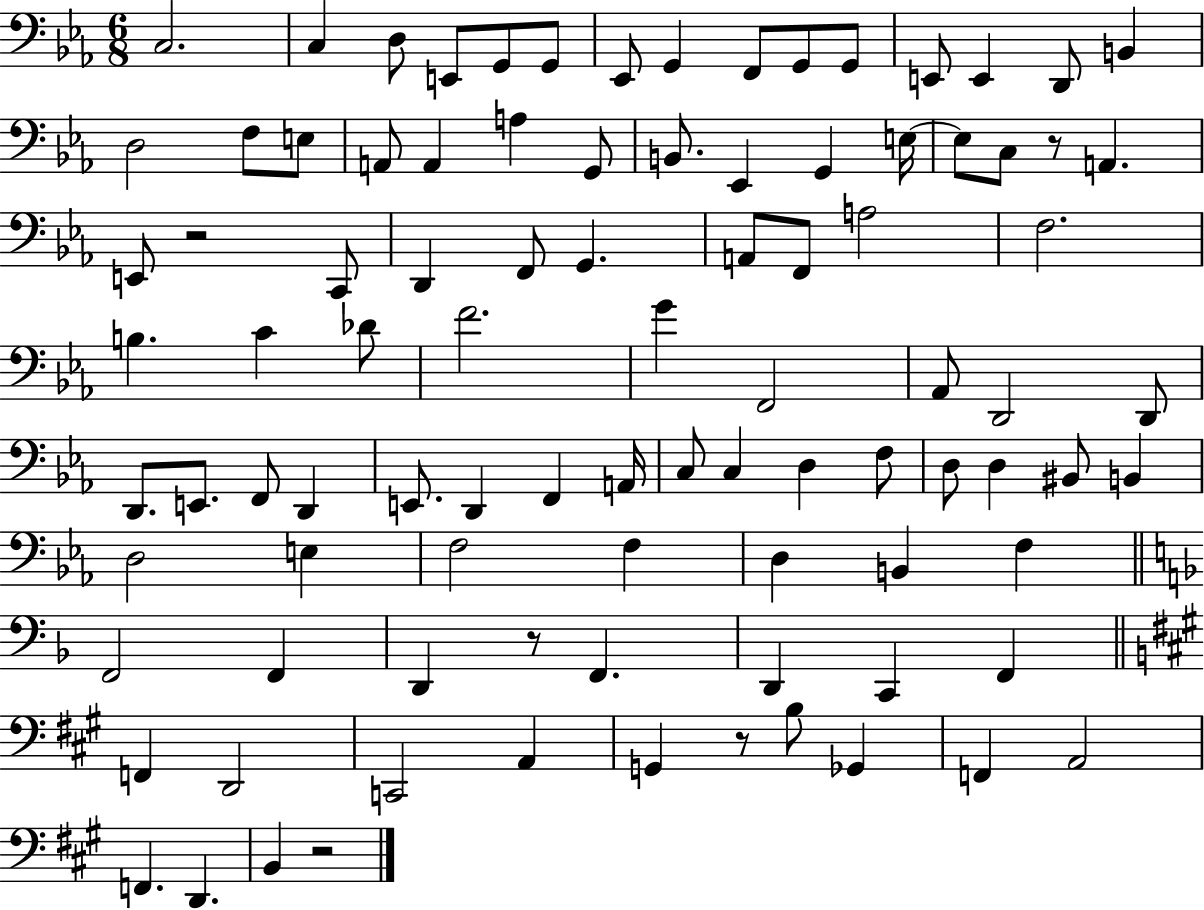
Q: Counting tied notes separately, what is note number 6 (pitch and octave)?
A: G2